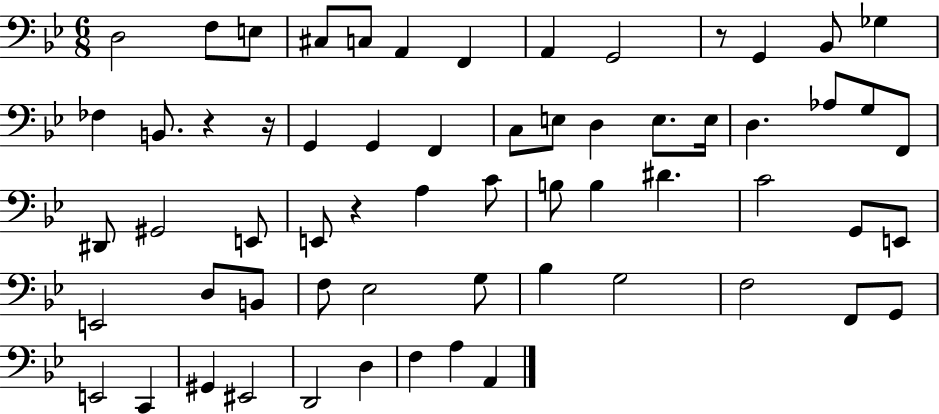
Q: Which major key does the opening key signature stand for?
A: Bb major